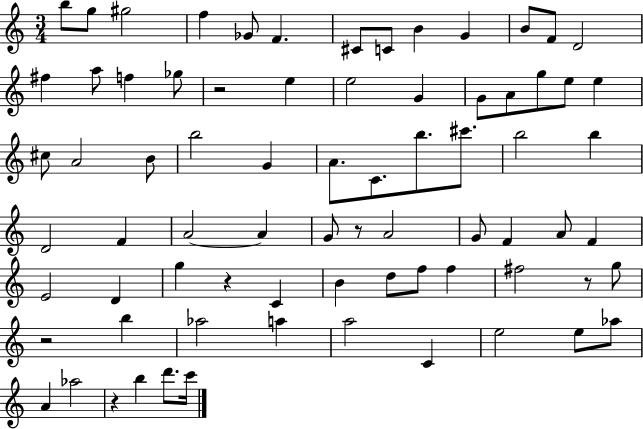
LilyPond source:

{
  \clef treble
  \numericTimeSignature
  \time 3/4
  \key c \major
  b''8 g''8 gis''2 | f''4 ges'8 f'4. | cis'8 c'8 b'4 g'4 | b'8 f'8 d'2 | \break fis''4 a''8 f''4 ges''8 | r2 e''4 | e''2 g'4 | g'8 a'8 g''8 e''8 e''4 | \break cis''8 a'2 b'8 | b''2 g'4 | a'8. c'8. b''8. cis'''8. | b''2 b''4 | \break d'2 f'4 | a'2~ a'4 | g'8 r8 a'2 | g'8 f'4 a'8 f'4 | \break e'2 d'4 | g''4 r4 c'4 | b'4 d''8 f''8 f''4 | fis''2 r8 g''8 | \break r2 b''4 | aes''2 a''4 | a''2 c'4 | e''2 e''8 aes''8 | \break a'4 aes''2 | r4 b''4 d'''8. c'''16 | \bar "|."
}